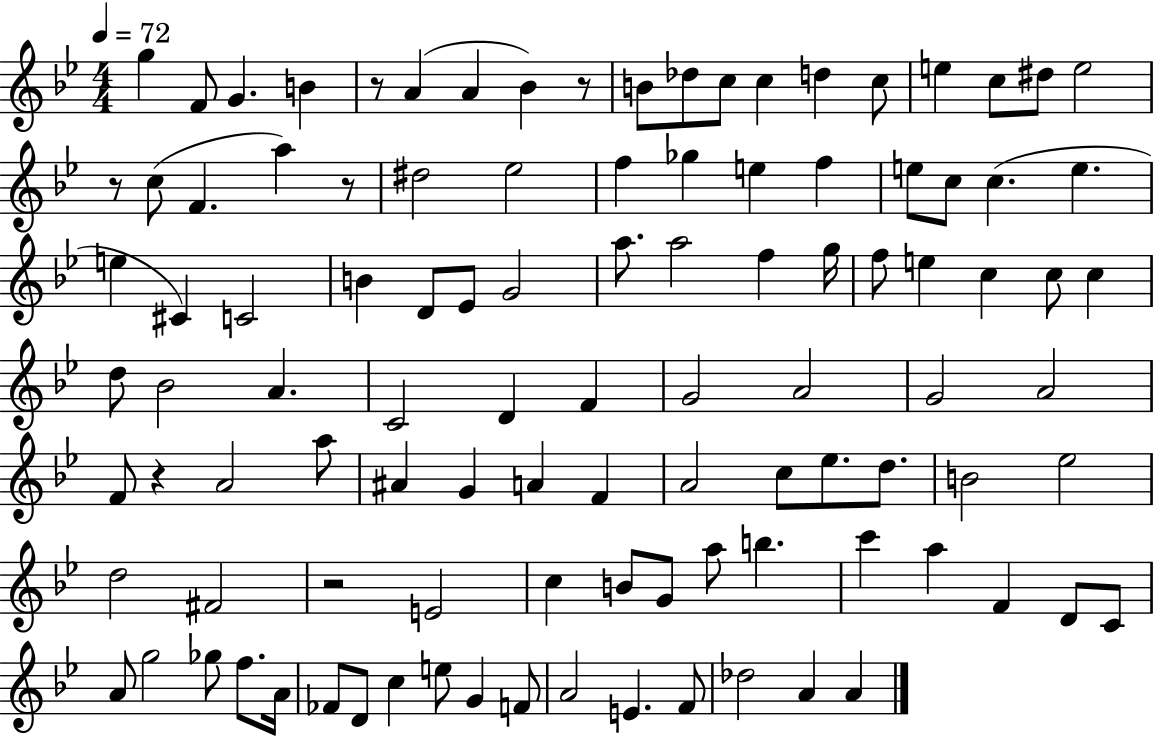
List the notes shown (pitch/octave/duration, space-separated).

G5/q F4/e G4/q. B4/q R/e A4/q A4/q Bb4/q R/e B4/e Db5/e C5/e C5/q D5/q C5/e E5/q C5/e D#5/e E5/h R/e C5/e F4/q. A5/q R/e D#5/h Eb5/h F5/q Gb5/q E5/q F5/q E5/e C5/e C5/q. E5/q. E5/q C#4/q C4/h B4/q D4/e Eb4/e G4/h A5/e. A5/h F5/q G5/s F5/e E5/q C5/q C5/e C5/q D5/e Bb4/h A4/q. C4/h D4/q F4/q G4/h A4/h G4/h A4/h F4/e R/q A4/h A5/e A#4/q G4/q A4/q F4/q A4/h C5/e Eb5/e. D5/e. B4/h Eb5/h D5/h F#4/h R/h E4/h C5/q B4/e G4/e A5/e B5/q. C6/q A5/q F4/q D4/e C4/e A4/e G5/h Gb5/e F5/e. A4/s Fb4/e D4/e C5/q E5/e G4/q F4/e A4/h E4/q. F4/e Db5/h A4/q A4/q